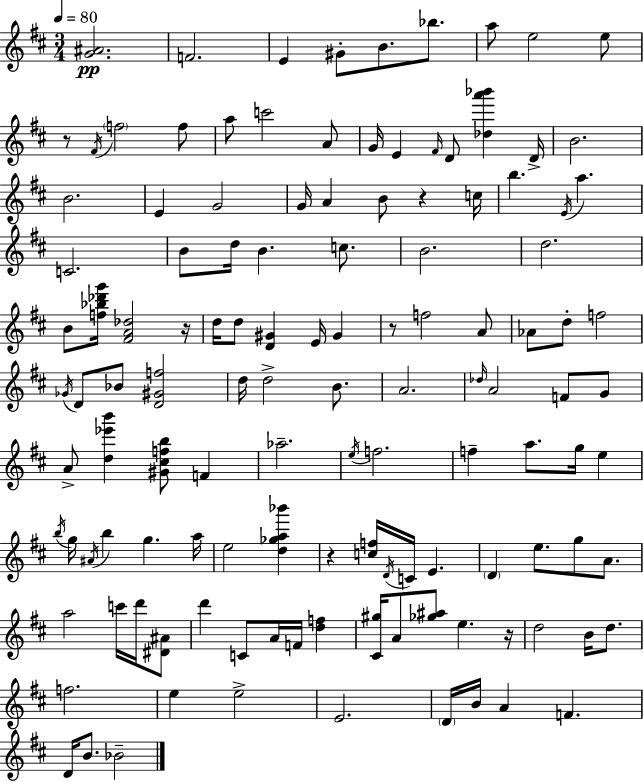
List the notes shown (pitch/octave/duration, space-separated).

[G4,A#4]/h. F4/h. E4/q G#4/e B4/e. Bb5/e. A5/e E5/h E5/e R/e {F#4/s} F5/h F5/e A5/e C6/h A4/e G4/s E4/q {F#4/s} D4/e [Db5,A6,Bb6]/q D4/s B4/h. B4/h. E4/q G4/h G4/s A4/q B4/e R/q C5/s B5/q. {E4/s} A5/q. C4/h. B4/e D5/s B4/q. C5/e. B4/h. D5/h. B4/e [F5,Bb5,Db6,G6]/s [F#4,A4,Db5]/h R/s D5/s D5/e [D4,G#4]/q E4/s G#4/q R/e F5/h A4/e Ab4/e D5/e F5/h {Gb4/s} D4/e Bb4/e [D4,G#4,F5]/h D5/s D5/h B4/e. A4/h. {Db5/s} A4/h F4/e G4/e A4/e [D5,Eb6,B6]/q [G#4,C#5,F5,B5]/e F4/q Ab5/h. {E5/s} F5/h. F5/q A5/e. G5/s E5/q {B5/s} G5/s {A#4/s} B5/q G5/q. A5/s E5/h [D5,Gb5,A5,Bb6]/q R/q [C5,F5]/s {D4/s} C4/s E4/q. D4/q E5/e. G5/e A4/e. A5/h C6/s D6/s [D#4,A#4]/e D6/q C4/e A4/s F4/s [D5,F5]/q [C#4,G#5]/s A4/e [Gb5,A#5]/e E5/q. R/s D5/h B4/s D5/e. F5/h. E5/q E5/h E4/h. D4/s B4/s A4/q F4/q. D4/s B4/e. Bb4/h